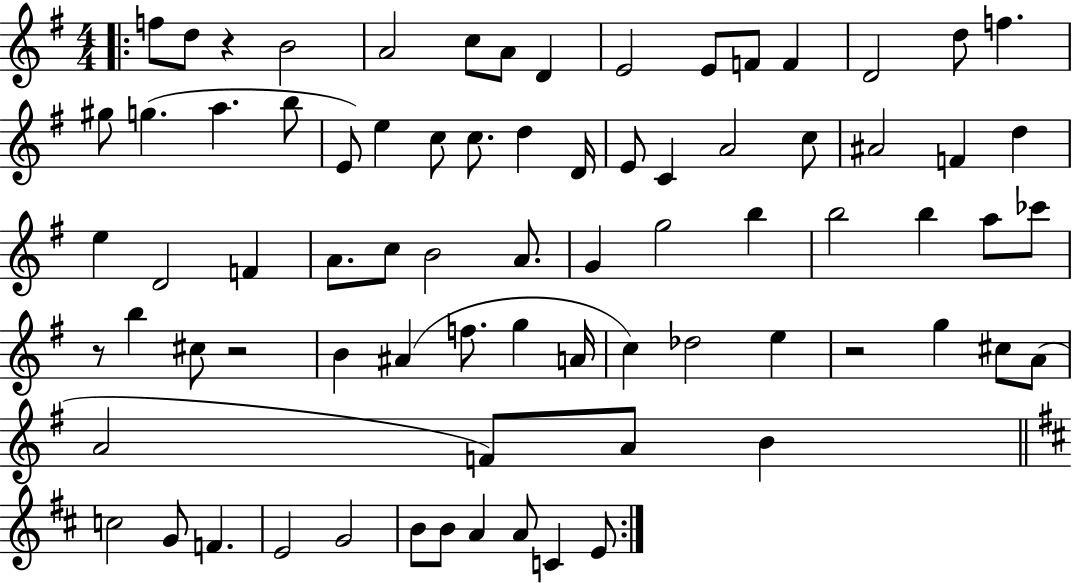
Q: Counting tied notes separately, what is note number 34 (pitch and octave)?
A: F4